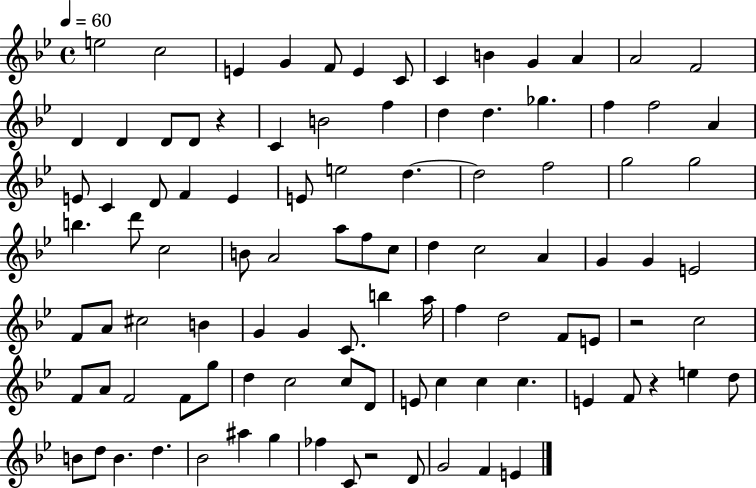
{
  \clef treble
  \time 4/4
  \defaultTimeSignature
  \key bes \major
  \tempo 4 = 60
  e''2 c''2 | e'4 g'4 f'8 e'4 c'8 | c'4 b'4 g'4 a'4 | a'2 f'2 | \break d'4 d'4 d'8 d'8 r4 | c'4 b'2 f''4 | d''4 d''4. ges''4. | f''4 f''2 a'4 | \break e'8 c'4 d'8 f'4 e'4 | e'8 e''2 d''4.~ | d''2 f''2 | g''2 g''2 | \break b''4. d'''8 c''2 | b'8 a'2 a''8 f''8 c''8 | d''4 c''2 a'4 | g'4 g'4 e'2 | \break f'8 a'8 cis''2 b'4 | g'4 g'4 c'8. b''4 a''16 | f''4 d''2 f'8 e'8 | r2 c''2 | \break f'8 a'8 f'2 f'8 g''8 | d''4 c''2 c''8 d'8 | e'8 c''4 c''4 c''4. | e'4 f'8 r4 e''4 d''8 | \break b'8 d''8 b'4. d''4. | bes'2 ais''4 g''4 | fes''4 c'8 r2 d'8 | g'2 f'4 e'4 | \break \bar "|."
}